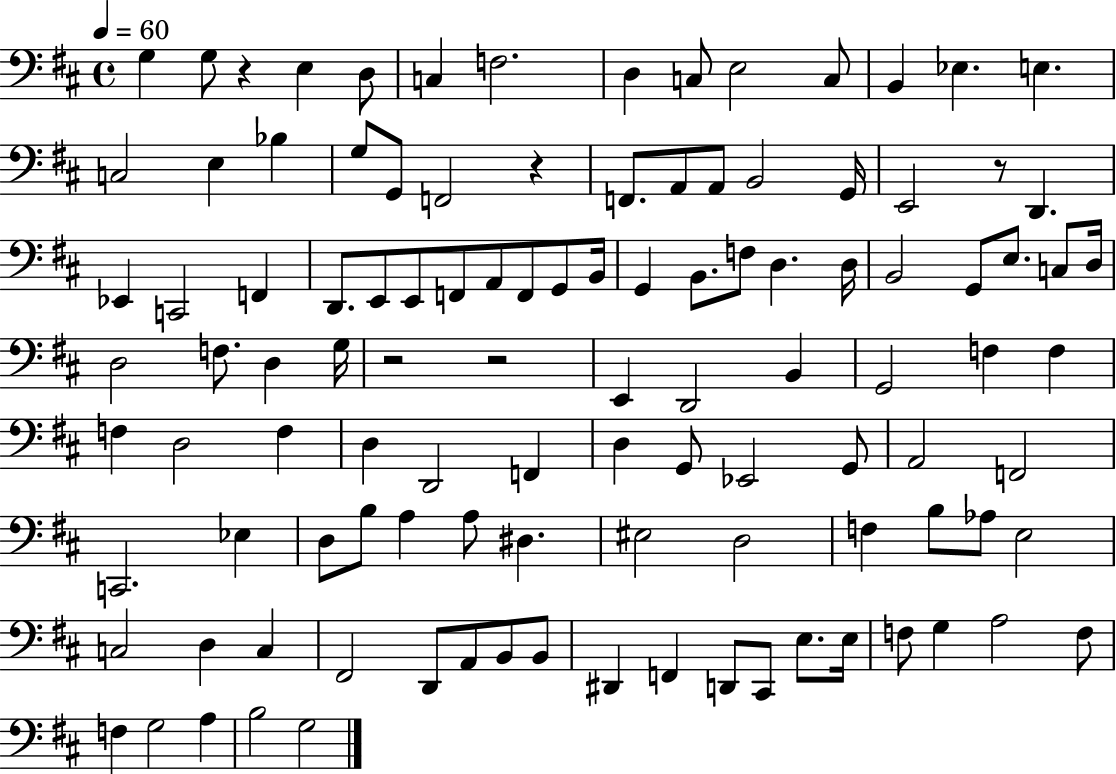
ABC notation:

X:1
T:
M:C
L:1/8
Q:1/4=60
K:D clef=bass
G,2 G, z2 E,2 D, | =C,2 =F,6 | D,2 =C, E,4 =C, | B,,2 _E,3 =E,3 |
=C,4 E,2 _B,2 | G, G,, =F,,4 z2 | =F,,3/2 A,, A,, B,,4 G,,/2 | E,,4 z D,,3 |
_E,,2 =C,,4 =F,,2 | D,,3/2 E,, E,, =F,, A,, =F,, G,, B,,/2 | G,,2 B,,3/2 =F, D,3 D,/2 | B,,4 G,, E,3/2 =C, D,/2 |
D,4 =F,3/2 D,2 G,/2 | z4 z4 | E,,2 D,,4 B,,2 | G,,4 =F,2 =F,2 |
=F,2 D,4 =F,2 | D,2 D,,4 =F,,2 | D,2 G,, _E,,4 G,, | A,,4 =F,,4 |
=C,,6 _E,2 | D, B, A,2 A, ^D,3 | ^E,4 D,4 | =F,2 B, _A, E,4 |
=C,4 D,2 =C,2 | F,,4 D,, A,, B,, B,, | ^D,,2 =F,,2 =D,, C,, E,3/2 E,/2 | =F, G,2 A,4 =F, |
=F,2 G,4 A,2 | B,4 G,4 |]